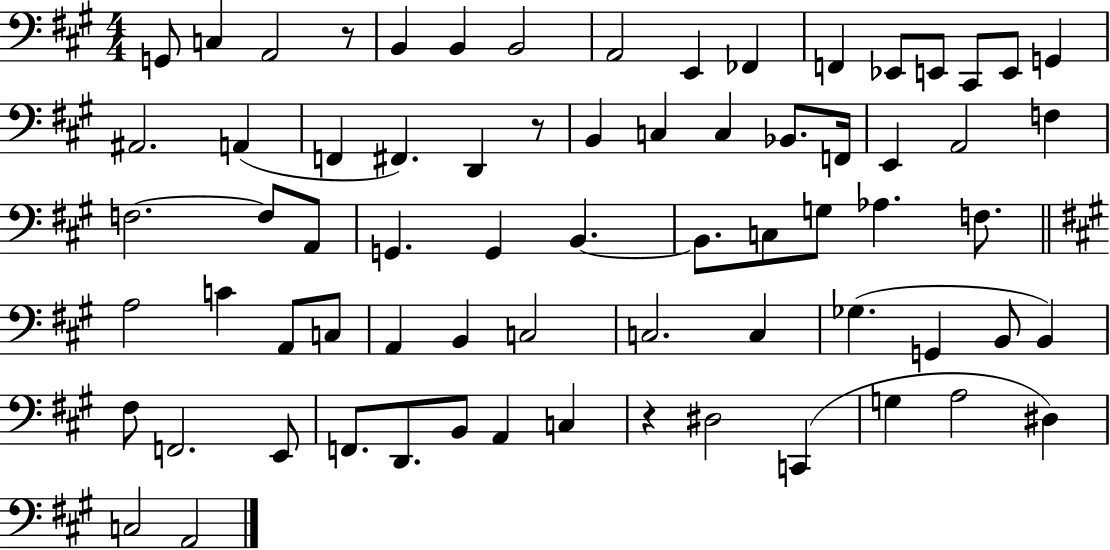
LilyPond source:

{
  \clef bass
  \numericTimeSignature
  \time 4/4
  \key a \major
  g,8 c4 a,2 r8 | b,4 b,4 b,2 | a,2 e,4 fes,4 | f,4 ees,8 e,8 cis,8 e,8 g,4 | \break ais,2. a,4( | f,4 fis,4.) d,4 r8 | b,4 c4 c4 bes,8. f,16 | e,4 a,2 f4 | \break f2.~ f8 a,8 | g,4. g,4 b,4.~ | b,8. c8 g8 aes4. f8. | \bar "||" \break \key a \major a2 c'4 a,8 c8 | a,4 b,4 c2 | c2. c4 | ges4.( g,4 b,8 b,4) | \break fis8 f,2. e,8 | f,8. d,8. b,8 a,4 c4 | r4 dis2 c,4( | g4 a2 dis4) | \break c2 a,2 | \bar "|."
}